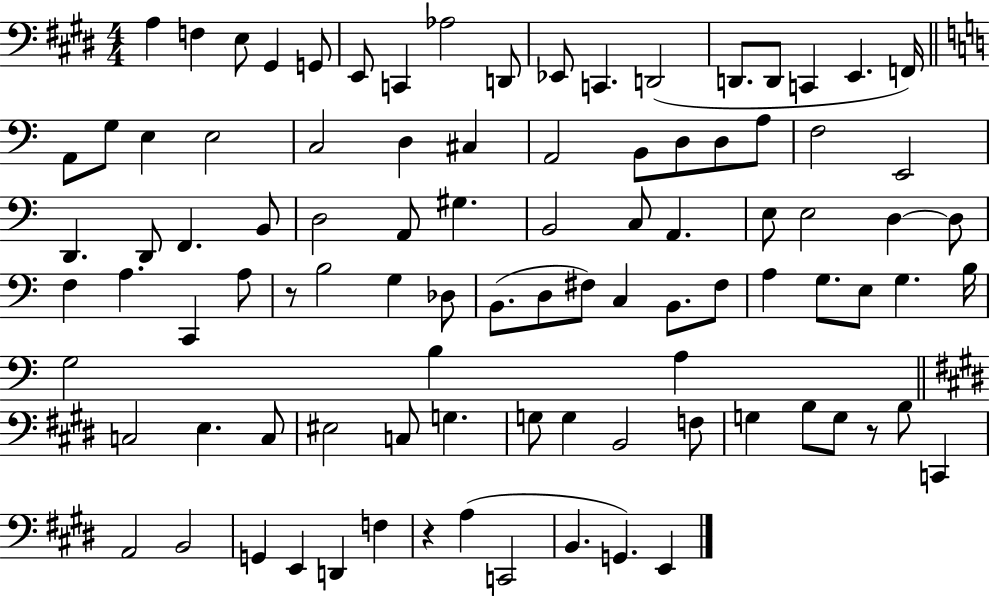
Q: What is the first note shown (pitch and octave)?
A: A3